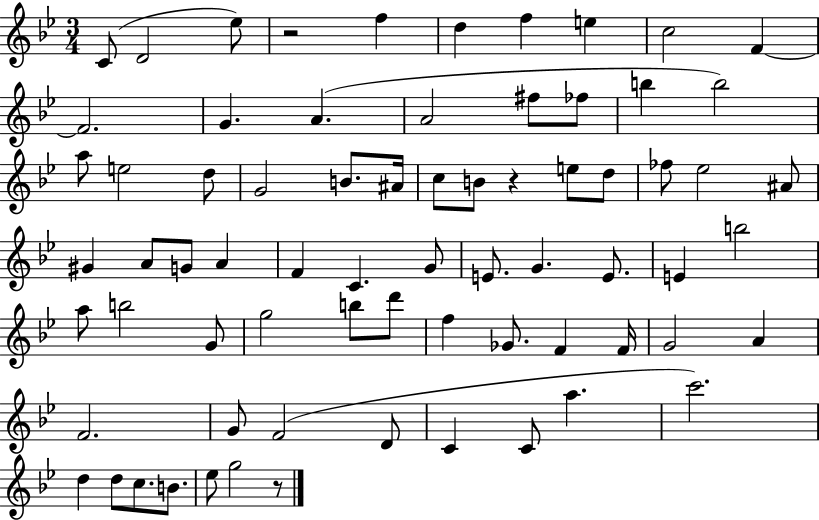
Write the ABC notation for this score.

X:1
T:
M:3/4
L:1/8
K:Bb
(C D4 e) | z4 f2 | d2 f2 =e2 | c4 F2- |
F6 | G3 (A3 | A4 ^f _f | =b2 =b4) |
a =e4 d | G4 =B3/2 ^A/2 | c =B z2 =e d | _f e4 ^A |
^G2 A =G A2 | F2 C3 G | =E3/2 G3 =E3/2 | =E2 =b4 |
a =b4 G | g4 =b d' | f2 _G3/2 F2 F/2 | G4 A2 |
F6 | G (F4 D | C2 C a3 | c'6) |
d2 d c3/2 =B3/2 | e g4 z |]